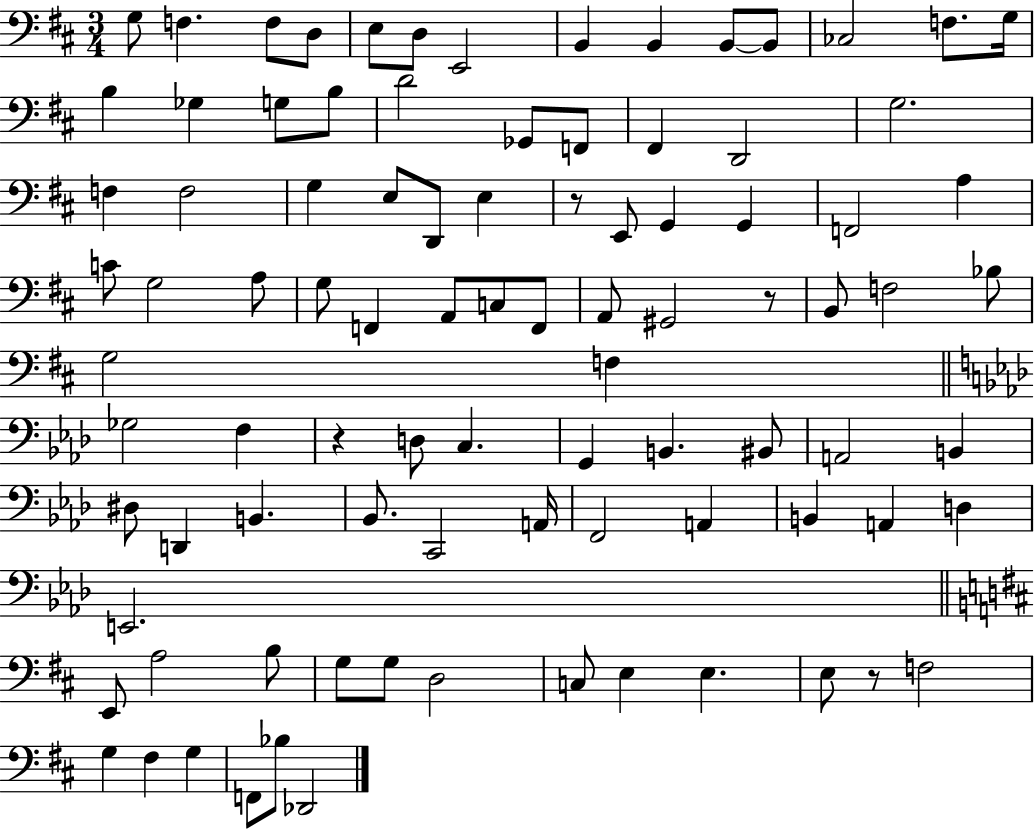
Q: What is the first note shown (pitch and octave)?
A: G3